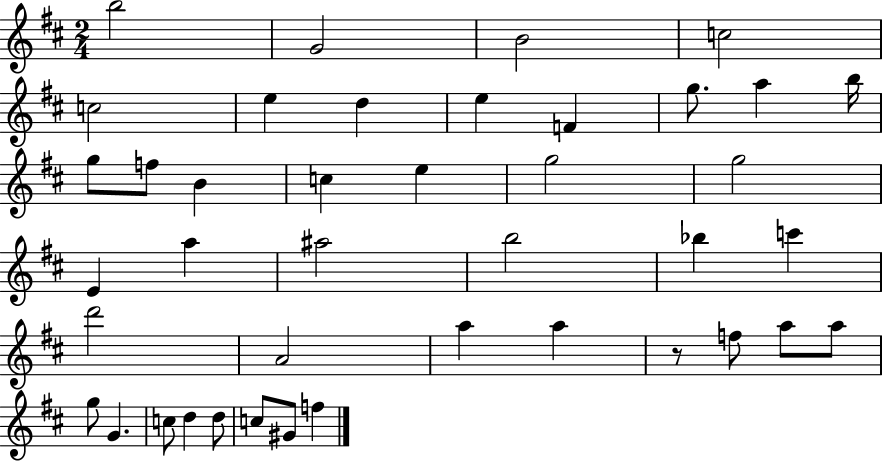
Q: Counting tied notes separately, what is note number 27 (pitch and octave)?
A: A4